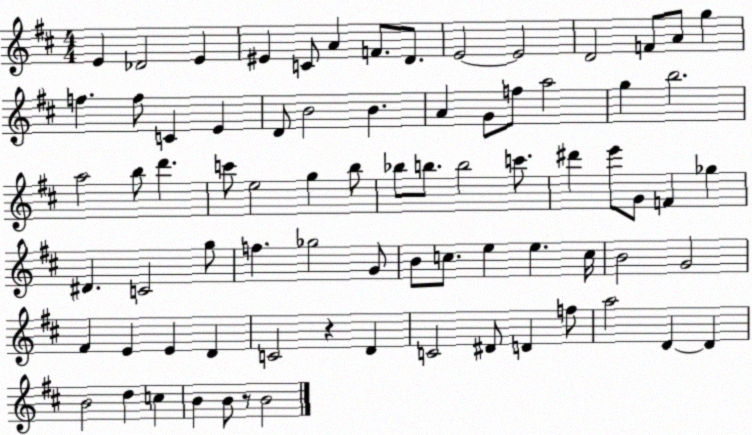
X:1
T:
M:4/4
L:1/8
K:D
E2 _D4 E2 | ^E2 =C A2 =F3/2 D3/2 | E4- E4 | D4 =F A g2 |
=f3 =f =C2 E2 | D B4 B3 | A2 G =f a4 | g2 b6 |
a4 b d'3 | =c' e4 g2 b | _b =b3/2 =b4 =c'3/2 | ^d'2 e' G =F2 _g2 |
^D3 =C4 g | =f3 _g4 =G | B =c3/2 e2 e3 =c/2 | B4 G4 |
F2 E2 E2 D2 | =C4 z2 D2 | =C4 ^D =D2 =f | a4 D2- D2 |
B4 d2 =c2 | B2 B z B4 |]